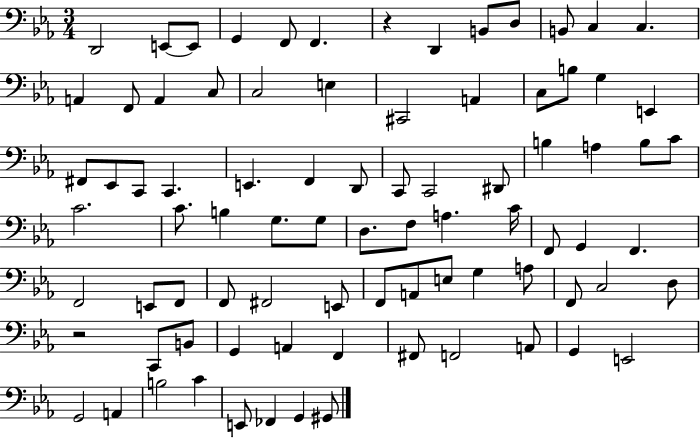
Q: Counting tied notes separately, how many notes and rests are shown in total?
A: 84